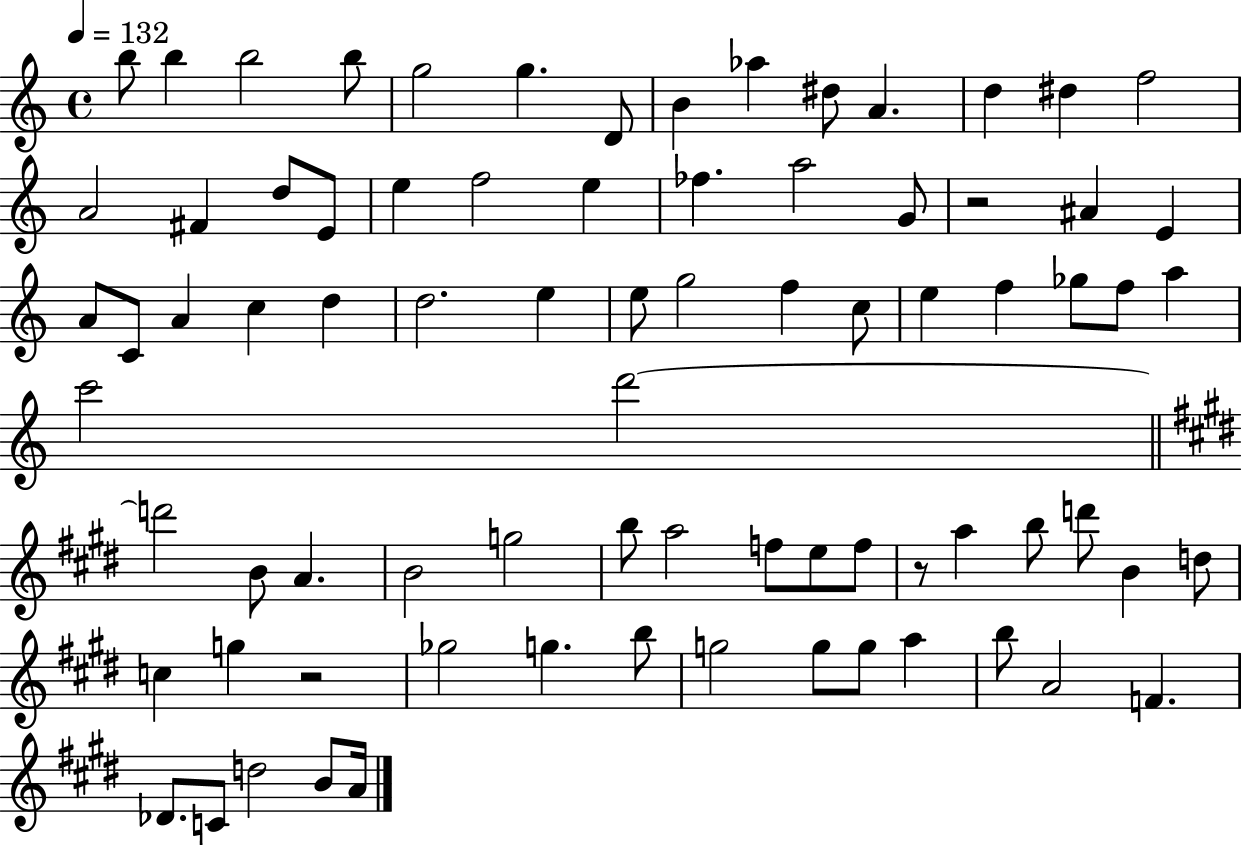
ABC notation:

X:1
T:
M:C
L:1/8
Q:1/4=132
K:C
b b2 b4 b | g4 g3 D | B2 _a2 ^d =A3 | d2 ^d2 f4 |
A4 ^F2 d E | e2 f4 e2 | _f3 a4 G | z4 ^A2 E2 |
A C A2 c2 d2 | d6 e2 | e g4 f2 c | e2 f2 _g f a2 |
c'4 d'4- ||
K:E
=d'4 B A3 | B4 =g4 | b a4 =f e =f | z a2 b =d' B2 =d |
=c2 =g2 z4 | _g4 =g3 b | =g4 =g =g a2 | b A4 =F3 |
_D3/2 =C =d4 B A/2 |]